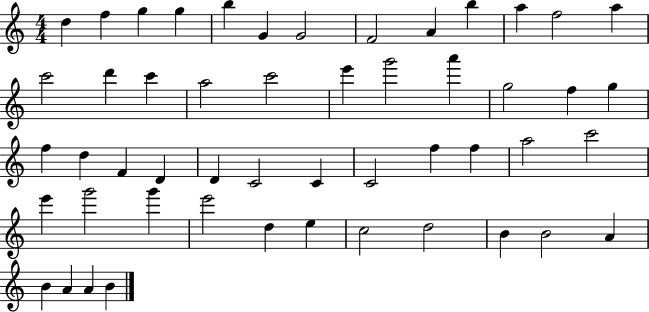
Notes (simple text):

D5/q F5/q G5/q G5/q B5/q G4/q G4/h F4/h A4/q B5/q A5/q F5/h A5/q C6/h D6/q C6/q A5/h C6/h E6/q G6/h A6/q G5/h F5/q G5/q F5/q D5/q F4/q D4/q D4/q C4/h C4/q C4/h F5/q F5/q A5/h C6/h E6/q G6/h G6/q E6/h D5/q E5/q C5/h D5/h B4/q B4/h A4/q B4/q A4/q A4/q B4/q